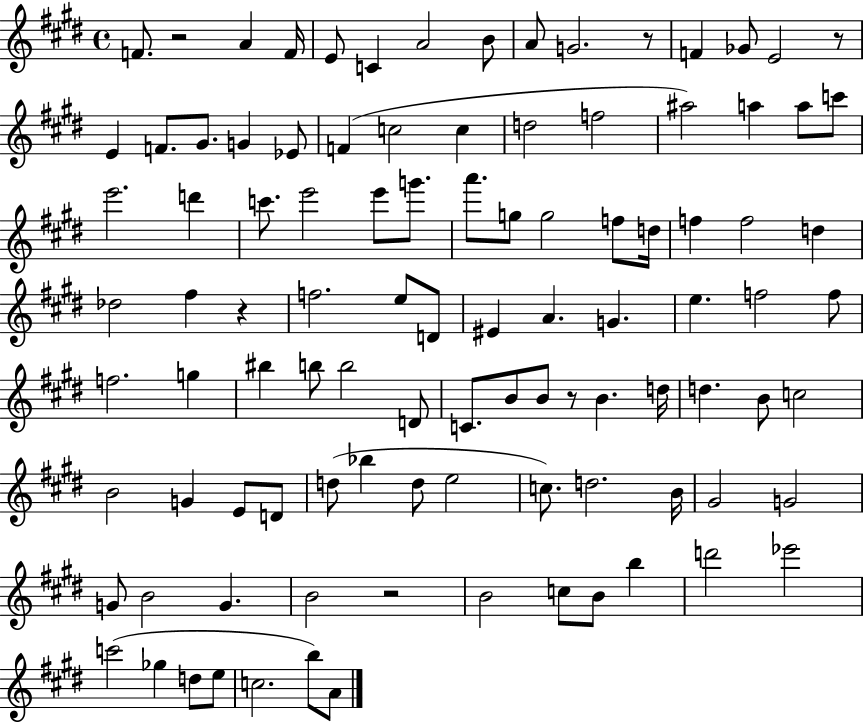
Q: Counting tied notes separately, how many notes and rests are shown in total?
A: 101